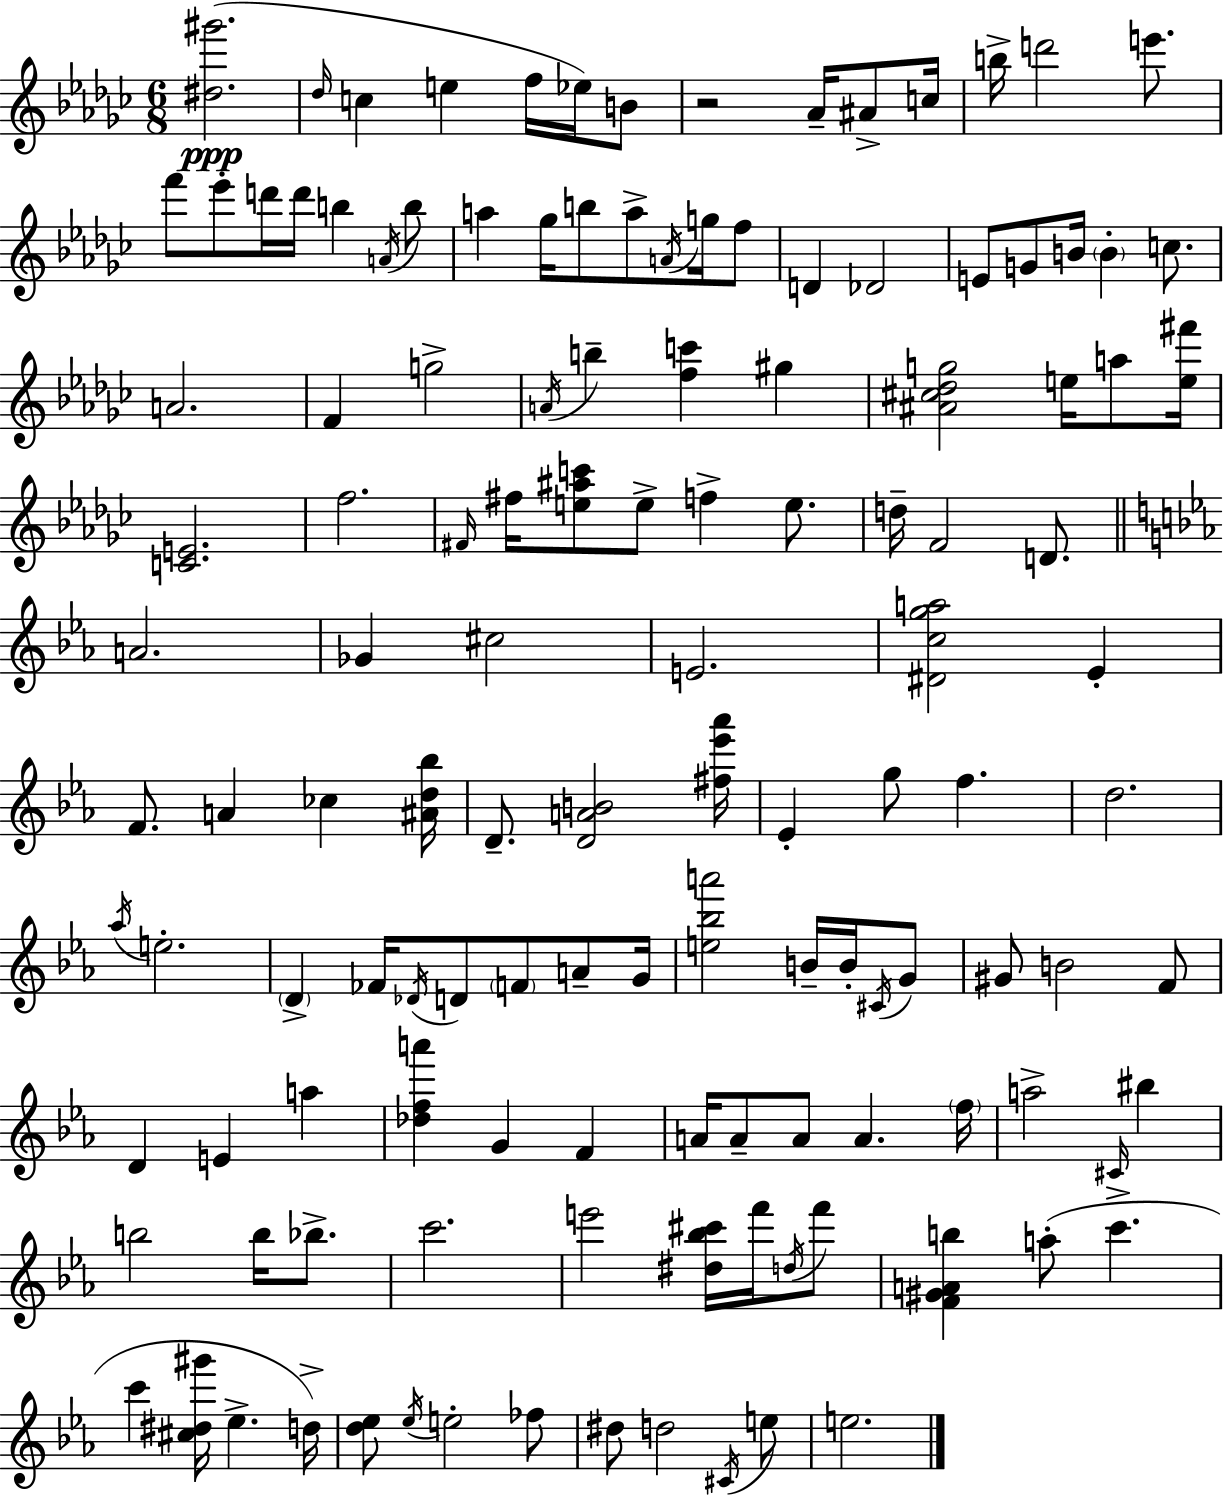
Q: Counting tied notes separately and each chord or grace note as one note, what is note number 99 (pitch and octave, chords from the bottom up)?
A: A4